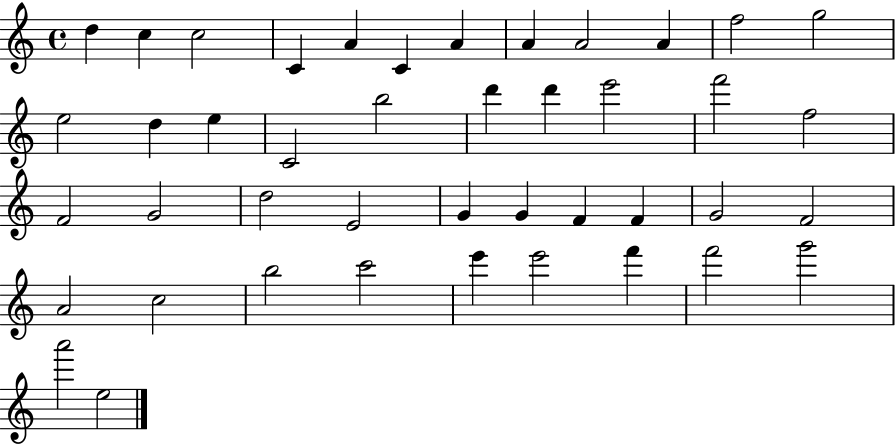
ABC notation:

X:1
T:
M:C
L:1/8
K:C
d2 c2 c4 | C2 A2 C2 A2 | A2 A4 A2 | f4 g4 |
e4 d2 e2 | C4 b4 | d'2 d'2 e'4 | f'4 f4 |
F4 G4 | d4 E4 | G2 G2 F2 F2 | G4 F4 |
A4 c4 | b4 c'4 | e'2 e'4 f'2 | f'4 g'4 |
a'4 e4 |]